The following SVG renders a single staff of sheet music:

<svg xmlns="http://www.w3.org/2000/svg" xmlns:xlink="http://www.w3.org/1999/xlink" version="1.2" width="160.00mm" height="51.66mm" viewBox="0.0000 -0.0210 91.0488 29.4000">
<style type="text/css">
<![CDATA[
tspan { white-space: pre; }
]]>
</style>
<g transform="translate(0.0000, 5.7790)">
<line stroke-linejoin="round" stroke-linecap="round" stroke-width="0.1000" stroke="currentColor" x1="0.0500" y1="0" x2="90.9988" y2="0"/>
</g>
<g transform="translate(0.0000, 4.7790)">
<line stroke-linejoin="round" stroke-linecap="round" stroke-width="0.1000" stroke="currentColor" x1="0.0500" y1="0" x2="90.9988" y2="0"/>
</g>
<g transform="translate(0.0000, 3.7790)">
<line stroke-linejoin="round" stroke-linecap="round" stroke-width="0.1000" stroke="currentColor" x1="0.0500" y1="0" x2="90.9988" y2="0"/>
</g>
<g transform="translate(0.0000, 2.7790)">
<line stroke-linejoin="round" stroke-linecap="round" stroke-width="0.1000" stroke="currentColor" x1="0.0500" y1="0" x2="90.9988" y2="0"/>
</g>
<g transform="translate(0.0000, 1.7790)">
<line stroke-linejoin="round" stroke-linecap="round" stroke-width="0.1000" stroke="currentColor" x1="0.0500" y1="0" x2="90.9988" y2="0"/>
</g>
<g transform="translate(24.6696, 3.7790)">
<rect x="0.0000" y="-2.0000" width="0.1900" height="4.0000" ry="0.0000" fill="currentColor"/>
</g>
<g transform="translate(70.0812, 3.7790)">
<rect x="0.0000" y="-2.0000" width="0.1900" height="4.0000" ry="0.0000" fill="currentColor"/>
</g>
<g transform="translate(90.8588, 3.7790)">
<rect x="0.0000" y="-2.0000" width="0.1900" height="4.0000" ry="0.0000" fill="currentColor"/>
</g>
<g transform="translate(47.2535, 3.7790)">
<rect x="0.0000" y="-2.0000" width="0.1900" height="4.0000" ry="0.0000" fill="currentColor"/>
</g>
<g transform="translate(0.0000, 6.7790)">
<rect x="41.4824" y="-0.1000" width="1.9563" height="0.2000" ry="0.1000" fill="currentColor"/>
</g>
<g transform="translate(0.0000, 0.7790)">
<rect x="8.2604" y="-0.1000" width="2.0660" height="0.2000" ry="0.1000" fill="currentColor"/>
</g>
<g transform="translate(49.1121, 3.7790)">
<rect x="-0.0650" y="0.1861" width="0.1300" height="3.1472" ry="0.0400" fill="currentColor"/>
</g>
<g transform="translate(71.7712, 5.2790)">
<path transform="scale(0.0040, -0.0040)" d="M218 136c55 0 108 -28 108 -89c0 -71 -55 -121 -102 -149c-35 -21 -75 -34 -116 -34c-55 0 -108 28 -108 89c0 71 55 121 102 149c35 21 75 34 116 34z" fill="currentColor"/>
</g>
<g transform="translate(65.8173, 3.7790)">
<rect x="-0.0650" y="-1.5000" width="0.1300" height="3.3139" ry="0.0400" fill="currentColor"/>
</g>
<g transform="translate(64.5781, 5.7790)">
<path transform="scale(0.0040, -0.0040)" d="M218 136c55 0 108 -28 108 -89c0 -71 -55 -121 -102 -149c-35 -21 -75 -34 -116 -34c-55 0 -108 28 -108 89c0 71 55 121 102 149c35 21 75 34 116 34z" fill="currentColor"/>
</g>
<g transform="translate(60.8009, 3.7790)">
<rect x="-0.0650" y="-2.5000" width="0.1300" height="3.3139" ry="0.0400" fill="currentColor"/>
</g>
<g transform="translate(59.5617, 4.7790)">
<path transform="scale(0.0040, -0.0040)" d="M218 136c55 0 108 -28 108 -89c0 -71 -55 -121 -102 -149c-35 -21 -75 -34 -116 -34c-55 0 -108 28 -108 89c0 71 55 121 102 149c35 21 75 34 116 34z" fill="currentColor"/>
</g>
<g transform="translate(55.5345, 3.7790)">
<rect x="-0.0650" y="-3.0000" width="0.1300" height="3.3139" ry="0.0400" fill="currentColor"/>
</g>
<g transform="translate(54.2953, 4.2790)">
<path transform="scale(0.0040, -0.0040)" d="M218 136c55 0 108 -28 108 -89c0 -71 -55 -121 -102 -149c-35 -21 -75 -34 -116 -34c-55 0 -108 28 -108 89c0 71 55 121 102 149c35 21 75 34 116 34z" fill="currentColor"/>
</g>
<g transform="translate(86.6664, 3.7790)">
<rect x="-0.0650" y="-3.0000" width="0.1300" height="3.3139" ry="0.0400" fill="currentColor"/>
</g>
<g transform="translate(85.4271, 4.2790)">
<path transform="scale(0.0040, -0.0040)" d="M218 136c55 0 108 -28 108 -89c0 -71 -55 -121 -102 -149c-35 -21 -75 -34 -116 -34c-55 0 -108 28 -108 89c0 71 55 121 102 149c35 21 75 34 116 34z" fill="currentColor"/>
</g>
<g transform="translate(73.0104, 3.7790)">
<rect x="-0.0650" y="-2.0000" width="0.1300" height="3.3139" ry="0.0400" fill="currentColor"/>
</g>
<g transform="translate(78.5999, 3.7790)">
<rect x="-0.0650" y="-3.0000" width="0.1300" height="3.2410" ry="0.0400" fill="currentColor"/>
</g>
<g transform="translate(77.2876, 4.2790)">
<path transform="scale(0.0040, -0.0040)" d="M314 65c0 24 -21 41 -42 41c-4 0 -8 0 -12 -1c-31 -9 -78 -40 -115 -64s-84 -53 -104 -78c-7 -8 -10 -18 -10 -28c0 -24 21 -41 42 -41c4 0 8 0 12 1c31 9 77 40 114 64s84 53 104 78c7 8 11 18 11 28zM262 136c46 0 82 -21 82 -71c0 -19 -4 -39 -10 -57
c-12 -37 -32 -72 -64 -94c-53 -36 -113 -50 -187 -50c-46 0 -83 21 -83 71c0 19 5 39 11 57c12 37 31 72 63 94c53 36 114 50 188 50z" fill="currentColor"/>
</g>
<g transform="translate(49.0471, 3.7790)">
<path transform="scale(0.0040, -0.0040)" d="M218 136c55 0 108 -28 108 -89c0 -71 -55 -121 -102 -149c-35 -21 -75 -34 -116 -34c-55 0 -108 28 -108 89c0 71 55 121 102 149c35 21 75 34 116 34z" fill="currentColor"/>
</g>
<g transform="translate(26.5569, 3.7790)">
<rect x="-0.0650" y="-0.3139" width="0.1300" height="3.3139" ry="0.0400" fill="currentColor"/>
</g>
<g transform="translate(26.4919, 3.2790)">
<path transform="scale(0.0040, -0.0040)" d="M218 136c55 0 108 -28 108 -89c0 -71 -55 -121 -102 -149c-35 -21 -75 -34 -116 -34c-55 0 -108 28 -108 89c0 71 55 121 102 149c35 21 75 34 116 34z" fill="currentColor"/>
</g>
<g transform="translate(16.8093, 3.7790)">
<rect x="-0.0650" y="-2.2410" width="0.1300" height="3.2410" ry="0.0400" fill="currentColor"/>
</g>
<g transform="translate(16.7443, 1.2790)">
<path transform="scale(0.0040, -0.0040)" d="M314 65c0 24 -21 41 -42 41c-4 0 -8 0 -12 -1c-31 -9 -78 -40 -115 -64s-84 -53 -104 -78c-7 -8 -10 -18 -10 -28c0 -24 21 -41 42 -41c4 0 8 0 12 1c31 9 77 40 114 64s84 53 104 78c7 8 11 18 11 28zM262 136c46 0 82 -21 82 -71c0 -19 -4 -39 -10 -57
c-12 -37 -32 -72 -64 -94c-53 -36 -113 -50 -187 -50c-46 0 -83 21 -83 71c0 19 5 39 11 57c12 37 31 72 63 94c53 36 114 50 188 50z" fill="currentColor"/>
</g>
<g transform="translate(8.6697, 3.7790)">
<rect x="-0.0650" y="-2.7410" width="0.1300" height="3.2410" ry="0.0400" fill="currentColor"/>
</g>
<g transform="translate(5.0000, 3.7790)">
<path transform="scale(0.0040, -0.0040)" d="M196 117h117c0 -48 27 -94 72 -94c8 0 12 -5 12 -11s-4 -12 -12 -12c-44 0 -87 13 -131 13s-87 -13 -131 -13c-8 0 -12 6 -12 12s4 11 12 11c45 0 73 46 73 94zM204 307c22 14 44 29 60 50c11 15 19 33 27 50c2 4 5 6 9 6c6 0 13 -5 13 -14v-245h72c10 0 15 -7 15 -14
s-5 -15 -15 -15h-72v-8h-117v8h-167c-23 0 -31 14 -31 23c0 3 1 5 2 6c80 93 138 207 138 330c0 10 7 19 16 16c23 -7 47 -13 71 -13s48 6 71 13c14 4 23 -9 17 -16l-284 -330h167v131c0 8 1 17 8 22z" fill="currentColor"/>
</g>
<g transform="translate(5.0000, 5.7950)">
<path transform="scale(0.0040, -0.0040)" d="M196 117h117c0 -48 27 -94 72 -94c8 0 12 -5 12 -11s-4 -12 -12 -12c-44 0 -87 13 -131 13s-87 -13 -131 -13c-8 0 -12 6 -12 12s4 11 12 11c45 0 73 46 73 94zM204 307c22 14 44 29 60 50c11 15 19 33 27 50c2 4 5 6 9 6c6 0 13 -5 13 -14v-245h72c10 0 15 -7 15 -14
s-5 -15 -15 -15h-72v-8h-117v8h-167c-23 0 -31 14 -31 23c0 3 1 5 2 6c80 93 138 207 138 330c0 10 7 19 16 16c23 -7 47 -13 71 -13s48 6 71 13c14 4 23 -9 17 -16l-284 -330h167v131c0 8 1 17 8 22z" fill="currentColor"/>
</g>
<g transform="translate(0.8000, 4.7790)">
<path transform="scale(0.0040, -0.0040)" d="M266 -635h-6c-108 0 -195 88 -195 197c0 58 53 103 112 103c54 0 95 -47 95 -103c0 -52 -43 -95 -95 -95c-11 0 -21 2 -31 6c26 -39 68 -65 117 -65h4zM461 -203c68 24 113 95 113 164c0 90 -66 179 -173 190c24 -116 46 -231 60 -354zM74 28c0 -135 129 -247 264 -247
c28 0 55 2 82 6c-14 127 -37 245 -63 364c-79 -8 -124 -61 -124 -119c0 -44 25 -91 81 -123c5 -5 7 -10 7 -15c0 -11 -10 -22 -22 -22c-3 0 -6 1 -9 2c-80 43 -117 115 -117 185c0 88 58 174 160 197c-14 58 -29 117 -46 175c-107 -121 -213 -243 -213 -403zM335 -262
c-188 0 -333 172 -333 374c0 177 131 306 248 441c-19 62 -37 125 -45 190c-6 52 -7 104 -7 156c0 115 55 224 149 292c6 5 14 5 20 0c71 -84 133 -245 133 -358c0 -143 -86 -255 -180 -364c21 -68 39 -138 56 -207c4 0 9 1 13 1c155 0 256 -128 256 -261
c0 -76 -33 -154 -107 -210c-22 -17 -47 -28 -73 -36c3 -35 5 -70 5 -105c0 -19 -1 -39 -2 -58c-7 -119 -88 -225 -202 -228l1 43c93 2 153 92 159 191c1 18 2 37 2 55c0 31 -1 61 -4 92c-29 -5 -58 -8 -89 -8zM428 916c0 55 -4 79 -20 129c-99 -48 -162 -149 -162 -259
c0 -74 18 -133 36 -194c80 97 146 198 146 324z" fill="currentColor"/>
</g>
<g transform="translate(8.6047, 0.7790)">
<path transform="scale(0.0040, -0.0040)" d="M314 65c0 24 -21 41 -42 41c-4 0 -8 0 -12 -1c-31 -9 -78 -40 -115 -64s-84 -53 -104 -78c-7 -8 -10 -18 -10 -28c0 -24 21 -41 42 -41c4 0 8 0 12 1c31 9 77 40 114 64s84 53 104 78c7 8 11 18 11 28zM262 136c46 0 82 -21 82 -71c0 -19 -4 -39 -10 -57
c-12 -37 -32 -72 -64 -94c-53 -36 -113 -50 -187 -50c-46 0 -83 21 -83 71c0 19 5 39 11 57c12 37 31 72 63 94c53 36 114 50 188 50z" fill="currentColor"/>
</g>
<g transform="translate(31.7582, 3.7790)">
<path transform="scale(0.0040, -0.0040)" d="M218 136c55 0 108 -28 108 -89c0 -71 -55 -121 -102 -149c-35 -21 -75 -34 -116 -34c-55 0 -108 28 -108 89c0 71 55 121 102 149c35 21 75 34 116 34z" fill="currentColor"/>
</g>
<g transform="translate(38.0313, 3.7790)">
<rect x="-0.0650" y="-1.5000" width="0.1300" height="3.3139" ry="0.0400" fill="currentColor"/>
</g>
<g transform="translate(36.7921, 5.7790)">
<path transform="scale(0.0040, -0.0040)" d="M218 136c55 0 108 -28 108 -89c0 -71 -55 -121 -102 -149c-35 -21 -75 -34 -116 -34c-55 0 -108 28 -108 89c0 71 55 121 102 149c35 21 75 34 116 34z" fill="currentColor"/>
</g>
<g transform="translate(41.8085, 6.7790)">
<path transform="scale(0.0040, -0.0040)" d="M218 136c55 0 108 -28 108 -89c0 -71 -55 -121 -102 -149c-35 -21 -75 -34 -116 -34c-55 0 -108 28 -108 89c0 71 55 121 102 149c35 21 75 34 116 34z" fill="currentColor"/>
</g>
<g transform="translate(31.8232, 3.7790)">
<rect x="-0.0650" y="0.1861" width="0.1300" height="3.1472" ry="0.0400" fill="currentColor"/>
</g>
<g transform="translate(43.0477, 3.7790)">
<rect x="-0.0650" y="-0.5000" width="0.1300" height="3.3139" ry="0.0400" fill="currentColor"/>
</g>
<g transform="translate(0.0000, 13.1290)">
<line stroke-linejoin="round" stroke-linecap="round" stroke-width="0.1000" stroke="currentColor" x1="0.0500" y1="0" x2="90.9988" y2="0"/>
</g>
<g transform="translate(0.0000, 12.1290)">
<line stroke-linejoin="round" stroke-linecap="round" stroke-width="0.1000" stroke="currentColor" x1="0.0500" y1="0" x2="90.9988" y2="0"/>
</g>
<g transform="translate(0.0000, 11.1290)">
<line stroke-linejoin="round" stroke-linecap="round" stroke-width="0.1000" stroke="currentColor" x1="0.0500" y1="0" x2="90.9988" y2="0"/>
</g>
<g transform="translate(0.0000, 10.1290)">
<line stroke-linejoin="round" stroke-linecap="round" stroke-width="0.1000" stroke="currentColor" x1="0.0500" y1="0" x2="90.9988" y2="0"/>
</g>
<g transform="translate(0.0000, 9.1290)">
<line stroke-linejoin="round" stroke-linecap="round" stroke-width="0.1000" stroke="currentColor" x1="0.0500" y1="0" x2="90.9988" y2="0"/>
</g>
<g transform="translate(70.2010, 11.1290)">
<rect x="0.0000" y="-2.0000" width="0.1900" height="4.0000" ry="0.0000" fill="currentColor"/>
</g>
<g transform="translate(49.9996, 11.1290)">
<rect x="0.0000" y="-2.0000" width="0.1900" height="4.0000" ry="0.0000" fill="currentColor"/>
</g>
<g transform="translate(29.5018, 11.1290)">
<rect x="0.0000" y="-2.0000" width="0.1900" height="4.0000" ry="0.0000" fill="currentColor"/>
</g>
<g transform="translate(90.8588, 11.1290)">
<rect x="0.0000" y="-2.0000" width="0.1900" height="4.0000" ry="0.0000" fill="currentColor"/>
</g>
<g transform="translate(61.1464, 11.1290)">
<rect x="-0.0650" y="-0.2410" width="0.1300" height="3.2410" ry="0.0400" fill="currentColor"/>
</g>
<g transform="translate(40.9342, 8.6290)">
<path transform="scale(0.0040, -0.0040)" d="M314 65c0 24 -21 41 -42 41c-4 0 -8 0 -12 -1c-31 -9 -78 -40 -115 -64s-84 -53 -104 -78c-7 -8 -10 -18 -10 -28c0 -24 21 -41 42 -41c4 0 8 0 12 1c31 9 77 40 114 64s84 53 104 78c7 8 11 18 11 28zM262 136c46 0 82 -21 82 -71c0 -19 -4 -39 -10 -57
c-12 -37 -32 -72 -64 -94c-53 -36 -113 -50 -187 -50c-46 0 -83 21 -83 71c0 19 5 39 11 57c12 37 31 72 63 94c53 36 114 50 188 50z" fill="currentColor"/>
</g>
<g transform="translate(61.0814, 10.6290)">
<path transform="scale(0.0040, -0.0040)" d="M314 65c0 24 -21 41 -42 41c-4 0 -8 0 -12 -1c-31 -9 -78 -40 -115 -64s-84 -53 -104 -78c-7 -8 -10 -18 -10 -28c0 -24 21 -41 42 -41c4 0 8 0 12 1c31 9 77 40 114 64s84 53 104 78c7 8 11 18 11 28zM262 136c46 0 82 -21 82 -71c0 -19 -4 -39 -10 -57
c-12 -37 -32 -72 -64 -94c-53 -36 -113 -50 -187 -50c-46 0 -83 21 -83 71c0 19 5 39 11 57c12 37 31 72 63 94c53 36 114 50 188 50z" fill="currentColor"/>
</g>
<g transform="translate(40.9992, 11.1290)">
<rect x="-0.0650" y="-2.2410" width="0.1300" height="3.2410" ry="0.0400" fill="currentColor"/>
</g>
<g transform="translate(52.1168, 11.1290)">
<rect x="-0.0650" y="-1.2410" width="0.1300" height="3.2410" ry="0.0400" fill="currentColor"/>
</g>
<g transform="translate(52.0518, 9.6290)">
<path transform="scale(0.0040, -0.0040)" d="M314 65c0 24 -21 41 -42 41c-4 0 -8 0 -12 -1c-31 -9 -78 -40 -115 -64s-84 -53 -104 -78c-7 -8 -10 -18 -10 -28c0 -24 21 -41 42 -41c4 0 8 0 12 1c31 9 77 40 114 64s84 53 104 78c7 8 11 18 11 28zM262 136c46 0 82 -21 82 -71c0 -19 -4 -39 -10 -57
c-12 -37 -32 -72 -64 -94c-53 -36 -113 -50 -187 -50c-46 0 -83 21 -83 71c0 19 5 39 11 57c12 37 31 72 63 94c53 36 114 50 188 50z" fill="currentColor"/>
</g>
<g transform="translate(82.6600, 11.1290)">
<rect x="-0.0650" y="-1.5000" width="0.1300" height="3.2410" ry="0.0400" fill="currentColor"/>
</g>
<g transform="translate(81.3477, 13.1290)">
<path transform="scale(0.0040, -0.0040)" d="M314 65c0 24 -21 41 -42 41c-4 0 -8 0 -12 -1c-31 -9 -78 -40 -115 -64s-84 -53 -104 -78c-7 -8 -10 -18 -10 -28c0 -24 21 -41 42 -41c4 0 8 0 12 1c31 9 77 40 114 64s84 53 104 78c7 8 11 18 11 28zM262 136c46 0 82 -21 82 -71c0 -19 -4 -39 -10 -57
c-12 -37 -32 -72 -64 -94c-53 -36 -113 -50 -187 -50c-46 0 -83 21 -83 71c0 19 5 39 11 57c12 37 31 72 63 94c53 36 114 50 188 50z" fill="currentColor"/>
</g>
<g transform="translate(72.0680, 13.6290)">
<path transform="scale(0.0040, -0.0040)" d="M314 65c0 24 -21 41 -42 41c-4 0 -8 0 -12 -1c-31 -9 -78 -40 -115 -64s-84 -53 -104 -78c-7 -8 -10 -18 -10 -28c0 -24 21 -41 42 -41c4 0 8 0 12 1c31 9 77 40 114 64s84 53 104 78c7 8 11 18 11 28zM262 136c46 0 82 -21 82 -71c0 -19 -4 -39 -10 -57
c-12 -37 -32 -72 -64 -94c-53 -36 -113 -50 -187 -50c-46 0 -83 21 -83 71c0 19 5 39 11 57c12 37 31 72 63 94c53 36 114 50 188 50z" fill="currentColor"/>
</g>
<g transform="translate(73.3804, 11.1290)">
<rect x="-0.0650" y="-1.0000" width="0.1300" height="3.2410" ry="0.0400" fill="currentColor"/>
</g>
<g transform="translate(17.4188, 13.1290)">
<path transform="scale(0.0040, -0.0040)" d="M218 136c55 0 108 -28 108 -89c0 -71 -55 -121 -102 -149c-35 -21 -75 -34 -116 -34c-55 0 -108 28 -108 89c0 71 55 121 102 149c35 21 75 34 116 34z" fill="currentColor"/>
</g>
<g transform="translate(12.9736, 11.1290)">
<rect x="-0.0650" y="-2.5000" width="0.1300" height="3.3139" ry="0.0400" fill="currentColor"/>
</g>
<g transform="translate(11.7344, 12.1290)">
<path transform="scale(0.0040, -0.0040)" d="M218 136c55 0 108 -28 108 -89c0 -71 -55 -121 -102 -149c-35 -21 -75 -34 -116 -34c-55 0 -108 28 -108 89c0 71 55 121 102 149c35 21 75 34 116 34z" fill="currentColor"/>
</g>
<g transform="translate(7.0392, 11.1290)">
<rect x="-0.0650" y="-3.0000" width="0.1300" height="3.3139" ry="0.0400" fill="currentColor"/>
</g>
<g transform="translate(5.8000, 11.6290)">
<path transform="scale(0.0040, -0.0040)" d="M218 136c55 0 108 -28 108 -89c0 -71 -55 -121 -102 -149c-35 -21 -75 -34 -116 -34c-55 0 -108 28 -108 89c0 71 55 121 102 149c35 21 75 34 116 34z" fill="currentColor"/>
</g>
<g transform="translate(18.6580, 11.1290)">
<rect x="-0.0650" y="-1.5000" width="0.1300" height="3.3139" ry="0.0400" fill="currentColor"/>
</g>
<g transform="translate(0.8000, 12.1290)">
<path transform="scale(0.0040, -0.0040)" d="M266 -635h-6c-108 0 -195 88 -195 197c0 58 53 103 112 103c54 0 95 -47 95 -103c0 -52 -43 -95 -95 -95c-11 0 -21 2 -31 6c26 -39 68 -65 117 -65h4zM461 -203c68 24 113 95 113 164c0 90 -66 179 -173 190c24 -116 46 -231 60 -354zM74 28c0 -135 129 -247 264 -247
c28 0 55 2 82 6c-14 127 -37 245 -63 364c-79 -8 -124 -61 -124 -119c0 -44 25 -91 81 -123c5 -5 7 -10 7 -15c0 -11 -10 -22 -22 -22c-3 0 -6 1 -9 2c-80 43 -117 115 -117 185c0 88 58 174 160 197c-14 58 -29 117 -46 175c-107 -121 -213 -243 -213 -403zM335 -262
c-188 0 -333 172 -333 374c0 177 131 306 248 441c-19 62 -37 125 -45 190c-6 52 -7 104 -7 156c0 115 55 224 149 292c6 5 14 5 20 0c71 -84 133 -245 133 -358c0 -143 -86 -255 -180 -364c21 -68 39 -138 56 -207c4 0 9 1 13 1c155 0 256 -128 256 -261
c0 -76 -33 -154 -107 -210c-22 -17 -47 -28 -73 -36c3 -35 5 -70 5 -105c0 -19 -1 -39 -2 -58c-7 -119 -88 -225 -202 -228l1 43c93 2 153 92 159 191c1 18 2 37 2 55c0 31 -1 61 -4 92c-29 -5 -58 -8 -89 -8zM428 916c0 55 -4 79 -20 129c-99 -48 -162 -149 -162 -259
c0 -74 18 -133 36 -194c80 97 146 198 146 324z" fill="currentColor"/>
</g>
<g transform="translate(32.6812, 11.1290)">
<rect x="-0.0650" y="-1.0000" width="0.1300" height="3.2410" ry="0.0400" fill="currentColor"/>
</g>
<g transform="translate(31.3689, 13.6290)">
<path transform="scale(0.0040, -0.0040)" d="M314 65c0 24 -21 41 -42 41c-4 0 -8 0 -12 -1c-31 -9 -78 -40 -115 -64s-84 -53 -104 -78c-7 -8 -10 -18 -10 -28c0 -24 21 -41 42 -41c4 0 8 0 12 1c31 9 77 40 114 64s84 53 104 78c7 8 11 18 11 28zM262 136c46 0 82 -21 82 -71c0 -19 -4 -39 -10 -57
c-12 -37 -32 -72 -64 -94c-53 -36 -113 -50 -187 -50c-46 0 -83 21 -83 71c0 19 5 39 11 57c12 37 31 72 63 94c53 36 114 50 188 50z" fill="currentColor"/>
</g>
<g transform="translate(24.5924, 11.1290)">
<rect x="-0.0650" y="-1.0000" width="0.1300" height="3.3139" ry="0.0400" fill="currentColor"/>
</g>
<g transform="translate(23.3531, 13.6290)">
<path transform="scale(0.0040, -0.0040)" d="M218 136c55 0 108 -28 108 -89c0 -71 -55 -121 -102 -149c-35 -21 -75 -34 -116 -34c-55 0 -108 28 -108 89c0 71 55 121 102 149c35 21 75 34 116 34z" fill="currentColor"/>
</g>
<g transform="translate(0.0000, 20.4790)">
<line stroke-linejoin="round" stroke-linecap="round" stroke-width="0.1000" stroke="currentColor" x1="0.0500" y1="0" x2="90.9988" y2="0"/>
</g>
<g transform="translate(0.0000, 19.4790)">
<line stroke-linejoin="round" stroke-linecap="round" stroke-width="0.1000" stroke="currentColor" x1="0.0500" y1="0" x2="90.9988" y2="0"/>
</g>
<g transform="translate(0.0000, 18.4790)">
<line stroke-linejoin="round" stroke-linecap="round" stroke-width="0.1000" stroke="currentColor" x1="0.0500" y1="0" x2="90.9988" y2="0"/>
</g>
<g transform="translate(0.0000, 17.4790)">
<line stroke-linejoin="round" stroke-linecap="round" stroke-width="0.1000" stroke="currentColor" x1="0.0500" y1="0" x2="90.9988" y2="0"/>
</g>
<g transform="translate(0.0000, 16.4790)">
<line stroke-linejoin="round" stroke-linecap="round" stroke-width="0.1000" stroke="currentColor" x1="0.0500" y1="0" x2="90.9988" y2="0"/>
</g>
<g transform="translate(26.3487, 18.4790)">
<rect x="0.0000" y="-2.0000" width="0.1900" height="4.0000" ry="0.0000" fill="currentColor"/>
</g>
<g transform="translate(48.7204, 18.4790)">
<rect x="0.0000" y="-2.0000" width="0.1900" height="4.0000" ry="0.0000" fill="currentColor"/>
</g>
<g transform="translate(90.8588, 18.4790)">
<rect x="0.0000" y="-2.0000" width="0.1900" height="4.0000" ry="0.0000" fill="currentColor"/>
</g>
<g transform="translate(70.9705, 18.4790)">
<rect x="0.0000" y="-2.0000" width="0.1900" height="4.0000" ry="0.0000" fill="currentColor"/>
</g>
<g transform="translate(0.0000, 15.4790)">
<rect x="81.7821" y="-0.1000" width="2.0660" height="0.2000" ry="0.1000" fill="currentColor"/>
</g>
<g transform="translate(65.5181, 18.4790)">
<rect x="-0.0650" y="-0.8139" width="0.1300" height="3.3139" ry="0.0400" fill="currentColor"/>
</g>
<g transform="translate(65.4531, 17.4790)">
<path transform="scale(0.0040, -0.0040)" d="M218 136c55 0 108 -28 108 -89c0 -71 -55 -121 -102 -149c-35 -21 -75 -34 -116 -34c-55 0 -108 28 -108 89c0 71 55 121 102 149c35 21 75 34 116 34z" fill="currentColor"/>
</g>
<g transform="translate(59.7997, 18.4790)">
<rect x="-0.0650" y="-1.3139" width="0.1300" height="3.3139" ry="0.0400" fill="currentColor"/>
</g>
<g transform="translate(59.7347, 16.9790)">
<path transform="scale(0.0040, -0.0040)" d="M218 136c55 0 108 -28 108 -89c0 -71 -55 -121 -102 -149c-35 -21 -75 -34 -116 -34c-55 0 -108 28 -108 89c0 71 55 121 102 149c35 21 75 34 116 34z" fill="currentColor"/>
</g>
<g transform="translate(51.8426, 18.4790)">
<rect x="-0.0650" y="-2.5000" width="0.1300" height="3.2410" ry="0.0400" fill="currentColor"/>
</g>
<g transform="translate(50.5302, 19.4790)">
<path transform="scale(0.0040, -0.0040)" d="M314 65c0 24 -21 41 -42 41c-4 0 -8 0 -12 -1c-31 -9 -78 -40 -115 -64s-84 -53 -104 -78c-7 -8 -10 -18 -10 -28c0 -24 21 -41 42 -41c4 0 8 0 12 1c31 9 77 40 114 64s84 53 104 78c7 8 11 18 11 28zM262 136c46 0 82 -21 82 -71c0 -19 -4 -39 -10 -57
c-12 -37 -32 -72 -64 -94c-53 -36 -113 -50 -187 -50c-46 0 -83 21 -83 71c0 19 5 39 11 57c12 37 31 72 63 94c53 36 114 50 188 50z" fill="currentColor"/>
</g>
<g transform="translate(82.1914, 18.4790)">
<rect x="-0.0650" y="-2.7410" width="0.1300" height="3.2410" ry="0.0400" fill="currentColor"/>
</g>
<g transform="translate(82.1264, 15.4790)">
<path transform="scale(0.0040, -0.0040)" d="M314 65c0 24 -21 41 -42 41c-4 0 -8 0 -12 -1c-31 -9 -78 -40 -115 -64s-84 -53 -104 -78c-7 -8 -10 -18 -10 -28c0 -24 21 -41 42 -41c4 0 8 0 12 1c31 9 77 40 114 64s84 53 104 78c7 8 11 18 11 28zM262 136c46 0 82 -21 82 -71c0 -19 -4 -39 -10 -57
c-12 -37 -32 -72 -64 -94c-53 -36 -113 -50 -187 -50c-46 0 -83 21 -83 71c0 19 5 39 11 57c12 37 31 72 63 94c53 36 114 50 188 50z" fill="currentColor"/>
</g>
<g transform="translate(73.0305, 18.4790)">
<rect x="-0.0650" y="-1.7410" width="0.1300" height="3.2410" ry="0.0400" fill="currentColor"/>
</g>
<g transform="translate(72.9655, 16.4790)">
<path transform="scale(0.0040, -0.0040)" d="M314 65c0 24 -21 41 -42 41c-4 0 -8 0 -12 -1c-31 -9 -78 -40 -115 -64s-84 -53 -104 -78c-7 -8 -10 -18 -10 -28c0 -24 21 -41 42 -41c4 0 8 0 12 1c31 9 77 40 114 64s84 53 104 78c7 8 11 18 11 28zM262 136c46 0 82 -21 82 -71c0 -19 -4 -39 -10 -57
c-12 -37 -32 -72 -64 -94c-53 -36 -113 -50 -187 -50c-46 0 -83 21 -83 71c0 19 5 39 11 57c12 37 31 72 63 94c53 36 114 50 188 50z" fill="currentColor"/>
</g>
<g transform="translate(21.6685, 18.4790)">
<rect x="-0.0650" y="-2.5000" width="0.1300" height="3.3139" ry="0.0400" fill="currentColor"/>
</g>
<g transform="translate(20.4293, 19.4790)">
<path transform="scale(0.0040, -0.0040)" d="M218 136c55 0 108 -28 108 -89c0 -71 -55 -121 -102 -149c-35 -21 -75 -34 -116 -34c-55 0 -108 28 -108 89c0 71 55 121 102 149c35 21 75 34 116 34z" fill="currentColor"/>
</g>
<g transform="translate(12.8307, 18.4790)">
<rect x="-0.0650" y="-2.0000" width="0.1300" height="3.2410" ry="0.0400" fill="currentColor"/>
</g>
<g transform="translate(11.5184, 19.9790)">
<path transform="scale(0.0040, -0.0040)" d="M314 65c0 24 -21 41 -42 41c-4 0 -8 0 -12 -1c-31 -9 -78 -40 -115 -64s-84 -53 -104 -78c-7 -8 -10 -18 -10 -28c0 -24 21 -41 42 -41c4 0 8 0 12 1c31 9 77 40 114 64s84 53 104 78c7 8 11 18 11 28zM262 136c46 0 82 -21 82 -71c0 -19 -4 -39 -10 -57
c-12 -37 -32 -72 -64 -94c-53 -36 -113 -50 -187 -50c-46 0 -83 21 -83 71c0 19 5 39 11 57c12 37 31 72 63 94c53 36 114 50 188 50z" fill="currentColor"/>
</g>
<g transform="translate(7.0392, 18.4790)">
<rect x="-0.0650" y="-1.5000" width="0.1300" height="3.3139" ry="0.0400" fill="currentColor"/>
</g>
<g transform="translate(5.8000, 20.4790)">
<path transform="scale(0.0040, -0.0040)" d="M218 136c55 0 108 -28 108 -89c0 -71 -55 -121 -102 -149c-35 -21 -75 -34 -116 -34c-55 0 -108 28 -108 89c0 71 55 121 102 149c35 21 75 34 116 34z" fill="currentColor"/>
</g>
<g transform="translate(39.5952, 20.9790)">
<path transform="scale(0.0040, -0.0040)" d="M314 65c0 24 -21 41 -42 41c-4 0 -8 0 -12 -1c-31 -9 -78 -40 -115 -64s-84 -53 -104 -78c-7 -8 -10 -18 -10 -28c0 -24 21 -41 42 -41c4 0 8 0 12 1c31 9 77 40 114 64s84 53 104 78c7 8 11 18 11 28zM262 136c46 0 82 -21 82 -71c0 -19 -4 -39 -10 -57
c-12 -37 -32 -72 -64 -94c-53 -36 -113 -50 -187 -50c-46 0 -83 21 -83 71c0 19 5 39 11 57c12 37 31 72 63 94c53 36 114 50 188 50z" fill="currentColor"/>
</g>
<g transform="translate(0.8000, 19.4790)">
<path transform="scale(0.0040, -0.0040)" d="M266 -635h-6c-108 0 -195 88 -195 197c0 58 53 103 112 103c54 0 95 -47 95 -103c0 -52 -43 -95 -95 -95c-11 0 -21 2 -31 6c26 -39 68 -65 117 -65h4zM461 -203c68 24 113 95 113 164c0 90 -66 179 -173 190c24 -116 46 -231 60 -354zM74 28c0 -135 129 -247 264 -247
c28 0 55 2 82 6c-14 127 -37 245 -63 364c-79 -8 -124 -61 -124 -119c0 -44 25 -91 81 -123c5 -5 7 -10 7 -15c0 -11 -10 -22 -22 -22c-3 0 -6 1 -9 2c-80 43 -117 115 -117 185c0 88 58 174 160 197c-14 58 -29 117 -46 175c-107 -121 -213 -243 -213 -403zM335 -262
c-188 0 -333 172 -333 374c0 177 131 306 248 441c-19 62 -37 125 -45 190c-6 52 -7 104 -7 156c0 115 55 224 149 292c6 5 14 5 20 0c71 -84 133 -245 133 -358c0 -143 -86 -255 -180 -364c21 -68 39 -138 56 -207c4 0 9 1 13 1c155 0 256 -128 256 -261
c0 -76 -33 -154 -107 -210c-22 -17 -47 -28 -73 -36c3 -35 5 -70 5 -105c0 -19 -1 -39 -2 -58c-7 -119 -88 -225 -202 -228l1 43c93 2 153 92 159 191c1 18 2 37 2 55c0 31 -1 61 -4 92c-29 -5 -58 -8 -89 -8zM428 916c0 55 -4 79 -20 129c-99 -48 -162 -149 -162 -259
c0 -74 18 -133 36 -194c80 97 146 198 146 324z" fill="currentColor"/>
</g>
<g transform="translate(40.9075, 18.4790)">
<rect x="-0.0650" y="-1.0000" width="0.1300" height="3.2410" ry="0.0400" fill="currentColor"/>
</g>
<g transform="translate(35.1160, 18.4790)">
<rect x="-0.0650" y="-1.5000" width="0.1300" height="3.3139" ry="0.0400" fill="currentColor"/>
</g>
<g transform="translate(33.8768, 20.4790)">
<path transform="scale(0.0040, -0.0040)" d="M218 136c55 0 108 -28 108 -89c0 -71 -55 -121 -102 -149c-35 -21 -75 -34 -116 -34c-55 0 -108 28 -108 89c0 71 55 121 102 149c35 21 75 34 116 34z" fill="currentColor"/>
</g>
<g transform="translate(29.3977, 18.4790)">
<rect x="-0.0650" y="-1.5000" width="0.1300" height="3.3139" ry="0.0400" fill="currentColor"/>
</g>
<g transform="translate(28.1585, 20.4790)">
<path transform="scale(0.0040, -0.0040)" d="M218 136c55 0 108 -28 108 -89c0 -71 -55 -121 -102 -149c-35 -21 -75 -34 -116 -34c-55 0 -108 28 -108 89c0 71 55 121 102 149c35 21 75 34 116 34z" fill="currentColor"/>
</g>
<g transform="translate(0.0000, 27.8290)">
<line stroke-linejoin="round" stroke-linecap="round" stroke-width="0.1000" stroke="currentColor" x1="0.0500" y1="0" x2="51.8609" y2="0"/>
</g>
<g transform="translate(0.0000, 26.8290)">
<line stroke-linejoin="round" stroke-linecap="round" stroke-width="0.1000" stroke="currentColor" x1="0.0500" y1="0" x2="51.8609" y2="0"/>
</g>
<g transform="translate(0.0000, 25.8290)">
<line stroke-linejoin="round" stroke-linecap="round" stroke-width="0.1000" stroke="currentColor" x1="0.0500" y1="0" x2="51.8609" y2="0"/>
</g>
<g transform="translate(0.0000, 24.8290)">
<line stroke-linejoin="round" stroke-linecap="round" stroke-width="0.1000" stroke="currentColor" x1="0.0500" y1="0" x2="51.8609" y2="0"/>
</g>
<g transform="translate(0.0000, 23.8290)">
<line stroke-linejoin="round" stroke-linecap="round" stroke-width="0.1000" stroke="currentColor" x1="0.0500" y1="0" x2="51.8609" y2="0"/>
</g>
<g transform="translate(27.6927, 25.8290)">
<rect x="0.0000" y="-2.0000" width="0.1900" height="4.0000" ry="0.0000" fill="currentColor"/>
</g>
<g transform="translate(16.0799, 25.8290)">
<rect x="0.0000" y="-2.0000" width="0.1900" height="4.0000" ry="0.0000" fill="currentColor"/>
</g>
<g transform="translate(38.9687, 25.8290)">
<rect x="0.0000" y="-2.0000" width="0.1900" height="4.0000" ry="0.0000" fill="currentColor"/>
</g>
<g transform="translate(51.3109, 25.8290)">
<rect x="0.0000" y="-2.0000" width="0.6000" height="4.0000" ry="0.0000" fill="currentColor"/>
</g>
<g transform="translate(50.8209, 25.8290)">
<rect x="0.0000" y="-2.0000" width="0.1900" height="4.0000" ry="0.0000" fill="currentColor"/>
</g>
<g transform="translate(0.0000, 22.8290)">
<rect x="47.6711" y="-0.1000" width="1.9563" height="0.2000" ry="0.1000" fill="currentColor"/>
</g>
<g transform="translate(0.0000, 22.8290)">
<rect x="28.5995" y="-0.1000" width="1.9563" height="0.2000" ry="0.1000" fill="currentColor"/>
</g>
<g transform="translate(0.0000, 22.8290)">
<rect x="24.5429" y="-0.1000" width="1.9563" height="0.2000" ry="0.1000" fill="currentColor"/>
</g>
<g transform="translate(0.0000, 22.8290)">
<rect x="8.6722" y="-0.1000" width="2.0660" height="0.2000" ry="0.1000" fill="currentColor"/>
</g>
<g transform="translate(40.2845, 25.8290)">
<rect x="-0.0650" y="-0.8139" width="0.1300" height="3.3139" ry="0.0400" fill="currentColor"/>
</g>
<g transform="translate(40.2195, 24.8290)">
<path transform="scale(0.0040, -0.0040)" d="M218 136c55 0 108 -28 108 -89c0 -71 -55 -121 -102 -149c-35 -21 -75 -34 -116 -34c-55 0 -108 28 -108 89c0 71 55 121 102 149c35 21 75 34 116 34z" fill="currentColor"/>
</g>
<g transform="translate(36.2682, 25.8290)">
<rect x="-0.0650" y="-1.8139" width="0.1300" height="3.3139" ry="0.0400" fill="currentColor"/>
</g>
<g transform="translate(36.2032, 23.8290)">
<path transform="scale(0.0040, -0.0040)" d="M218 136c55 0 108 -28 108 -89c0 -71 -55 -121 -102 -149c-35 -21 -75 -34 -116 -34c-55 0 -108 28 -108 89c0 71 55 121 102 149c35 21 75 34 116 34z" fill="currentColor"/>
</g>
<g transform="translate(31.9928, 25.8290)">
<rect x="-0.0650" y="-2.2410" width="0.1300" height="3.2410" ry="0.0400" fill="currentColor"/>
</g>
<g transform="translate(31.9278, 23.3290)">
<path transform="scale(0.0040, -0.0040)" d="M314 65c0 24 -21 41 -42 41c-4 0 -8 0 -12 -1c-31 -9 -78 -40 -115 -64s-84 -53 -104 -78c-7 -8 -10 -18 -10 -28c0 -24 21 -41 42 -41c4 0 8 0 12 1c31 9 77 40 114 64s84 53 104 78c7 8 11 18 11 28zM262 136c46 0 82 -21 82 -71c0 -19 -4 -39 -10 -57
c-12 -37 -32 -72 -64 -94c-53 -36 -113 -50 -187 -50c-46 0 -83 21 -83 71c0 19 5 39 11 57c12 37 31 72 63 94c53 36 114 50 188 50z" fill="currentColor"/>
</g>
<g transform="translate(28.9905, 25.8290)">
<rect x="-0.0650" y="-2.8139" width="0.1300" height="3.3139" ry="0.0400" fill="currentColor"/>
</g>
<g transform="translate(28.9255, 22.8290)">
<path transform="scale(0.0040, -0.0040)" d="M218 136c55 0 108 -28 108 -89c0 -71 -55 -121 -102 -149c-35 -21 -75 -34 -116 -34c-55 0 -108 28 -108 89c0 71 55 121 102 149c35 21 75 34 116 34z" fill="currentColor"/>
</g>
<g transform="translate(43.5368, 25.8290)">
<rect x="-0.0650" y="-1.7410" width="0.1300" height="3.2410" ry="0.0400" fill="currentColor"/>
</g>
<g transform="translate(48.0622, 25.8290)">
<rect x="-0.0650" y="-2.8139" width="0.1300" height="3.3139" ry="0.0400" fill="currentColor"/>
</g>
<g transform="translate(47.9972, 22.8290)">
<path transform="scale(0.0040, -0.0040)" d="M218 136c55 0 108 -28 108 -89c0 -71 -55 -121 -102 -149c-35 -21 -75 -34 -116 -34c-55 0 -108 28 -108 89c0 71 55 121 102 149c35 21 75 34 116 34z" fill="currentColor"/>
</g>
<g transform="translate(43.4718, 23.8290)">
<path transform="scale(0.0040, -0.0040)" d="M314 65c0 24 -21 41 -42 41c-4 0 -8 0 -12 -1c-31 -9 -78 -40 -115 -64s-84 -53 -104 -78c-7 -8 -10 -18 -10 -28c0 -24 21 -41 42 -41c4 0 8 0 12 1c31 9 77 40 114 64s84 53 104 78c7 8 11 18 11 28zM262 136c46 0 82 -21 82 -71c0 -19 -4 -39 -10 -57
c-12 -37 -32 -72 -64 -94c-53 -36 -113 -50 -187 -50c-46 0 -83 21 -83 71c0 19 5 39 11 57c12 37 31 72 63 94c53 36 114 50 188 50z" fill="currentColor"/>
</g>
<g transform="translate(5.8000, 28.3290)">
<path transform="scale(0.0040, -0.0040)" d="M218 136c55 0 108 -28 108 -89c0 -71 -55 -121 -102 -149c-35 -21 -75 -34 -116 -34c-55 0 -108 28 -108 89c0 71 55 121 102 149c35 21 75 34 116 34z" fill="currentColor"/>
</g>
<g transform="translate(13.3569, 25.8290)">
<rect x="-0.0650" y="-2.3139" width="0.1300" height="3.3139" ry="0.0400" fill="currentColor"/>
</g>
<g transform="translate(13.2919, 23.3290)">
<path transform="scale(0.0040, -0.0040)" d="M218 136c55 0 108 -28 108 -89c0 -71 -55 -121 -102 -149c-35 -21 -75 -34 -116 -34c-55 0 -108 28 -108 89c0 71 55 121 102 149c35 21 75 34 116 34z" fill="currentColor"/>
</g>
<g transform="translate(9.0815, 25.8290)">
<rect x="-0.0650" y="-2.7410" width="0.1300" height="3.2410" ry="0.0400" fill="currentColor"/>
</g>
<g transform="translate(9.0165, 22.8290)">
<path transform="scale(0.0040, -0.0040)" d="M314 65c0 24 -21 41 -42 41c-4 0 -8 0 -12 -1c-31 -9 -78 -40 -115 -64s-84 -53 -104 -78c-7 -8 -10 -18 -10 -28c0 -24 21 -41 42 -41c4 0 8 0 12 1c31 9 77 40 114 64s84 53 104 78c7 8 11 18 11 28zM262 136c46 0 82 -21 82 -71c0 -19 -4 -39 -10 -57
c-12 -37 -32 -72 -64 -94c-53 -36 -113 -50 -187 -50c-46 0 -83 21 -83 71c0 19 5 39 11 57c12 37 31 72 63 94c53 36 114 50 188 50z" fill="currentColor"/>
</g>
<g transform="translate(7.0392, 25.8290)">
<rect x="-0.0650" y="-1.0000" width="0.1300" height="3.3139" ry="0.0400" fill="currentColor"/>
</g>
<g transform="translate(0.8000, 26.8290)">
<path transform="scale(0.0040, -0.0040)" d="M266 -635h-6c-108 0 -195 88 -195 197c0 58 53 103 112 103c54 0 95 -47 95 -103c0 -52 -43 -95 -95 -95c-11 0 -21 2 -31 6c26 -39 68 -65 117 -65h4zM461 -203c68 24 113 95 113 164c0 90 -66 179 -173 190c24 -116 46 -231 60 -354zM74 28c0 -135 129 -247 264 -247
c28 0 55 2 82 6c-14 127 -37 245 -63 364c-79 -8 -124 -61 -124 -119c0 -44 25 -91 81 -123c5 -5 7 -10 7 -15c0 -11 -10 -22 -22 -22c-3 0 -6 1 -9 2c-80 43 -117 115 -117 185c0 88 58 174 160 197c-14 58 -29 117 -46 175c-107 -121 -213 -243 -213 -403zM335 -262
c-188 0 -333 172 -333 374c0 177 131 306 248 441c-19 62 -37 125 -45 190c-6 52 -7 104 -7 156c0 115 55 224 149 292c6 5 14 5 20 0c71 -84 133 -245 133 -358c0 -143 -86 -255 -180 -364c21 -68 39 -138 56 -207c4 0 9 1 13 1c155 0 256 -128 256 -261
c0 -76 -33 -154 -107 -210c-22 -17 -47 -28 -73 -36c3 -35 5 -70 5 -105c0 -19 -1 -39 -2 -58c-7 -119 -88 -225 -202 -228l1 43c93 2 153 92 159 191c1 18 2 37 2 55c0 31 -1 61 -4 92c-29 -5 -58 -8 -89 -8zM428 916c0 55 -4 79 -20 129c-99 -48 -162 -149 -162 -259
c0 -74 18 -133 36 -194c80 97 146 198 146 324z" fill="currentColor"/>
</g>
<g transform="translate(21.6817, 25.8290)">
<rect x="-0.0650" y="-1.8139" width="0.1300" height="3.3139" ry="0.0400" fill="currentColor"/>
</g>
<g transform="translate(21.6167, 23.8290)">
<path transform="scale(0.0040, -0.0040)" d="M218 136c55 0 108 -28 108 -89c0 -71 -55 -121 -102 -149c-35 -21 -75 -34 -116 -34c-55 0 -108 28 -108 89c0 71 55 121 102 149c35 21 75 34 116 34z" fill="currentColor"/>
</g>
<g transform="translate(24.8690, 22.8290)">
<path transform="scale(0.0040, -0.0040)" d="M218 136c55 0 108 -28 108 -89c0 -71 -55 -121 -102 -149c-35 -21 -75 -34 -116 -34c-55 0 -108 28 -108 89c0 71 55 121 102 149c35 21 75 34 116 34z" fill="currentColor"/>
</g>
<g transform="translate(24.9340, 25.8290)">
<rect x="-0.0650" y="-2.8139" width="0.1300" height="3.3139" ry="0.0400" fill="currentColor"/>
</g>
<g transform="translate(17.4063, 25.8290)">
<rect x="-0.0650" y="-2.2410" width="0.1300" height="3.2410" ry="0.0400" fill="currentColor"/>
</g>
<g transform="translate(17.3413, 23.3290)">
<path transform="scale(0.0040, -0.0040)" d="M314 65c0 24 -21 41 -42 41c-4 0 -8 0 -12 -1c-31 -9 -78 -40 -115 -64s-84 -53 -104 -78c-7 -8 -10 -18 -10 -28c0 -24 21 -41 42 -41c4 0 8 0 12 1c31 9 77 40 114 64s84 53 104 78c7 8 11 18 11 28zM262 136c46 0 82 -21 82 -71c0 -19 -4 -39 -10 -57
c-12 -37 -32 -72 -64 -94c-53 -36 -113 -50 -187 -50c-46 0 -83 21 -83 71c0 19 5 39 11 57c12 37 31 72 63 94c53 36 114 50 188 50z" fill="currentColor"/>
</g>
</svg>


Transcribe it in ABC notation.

X:1
T:
M:4/4
L:1/8
K:C
a4 g4 | c2 B2 E2 C2 | B2 A2 G2 E2 | F2 A4 A2 |
A2 G2 E2 D2 | D4 g4 | e4 c4 | D4 E4 |
E2 F4 G2 | E2 E2 D4 | G4 e2 d2 | f4 a4 |
D2 a4 g2 | g4 f2 a2 | a2 g4 f2 | d2 f4 a2 |]